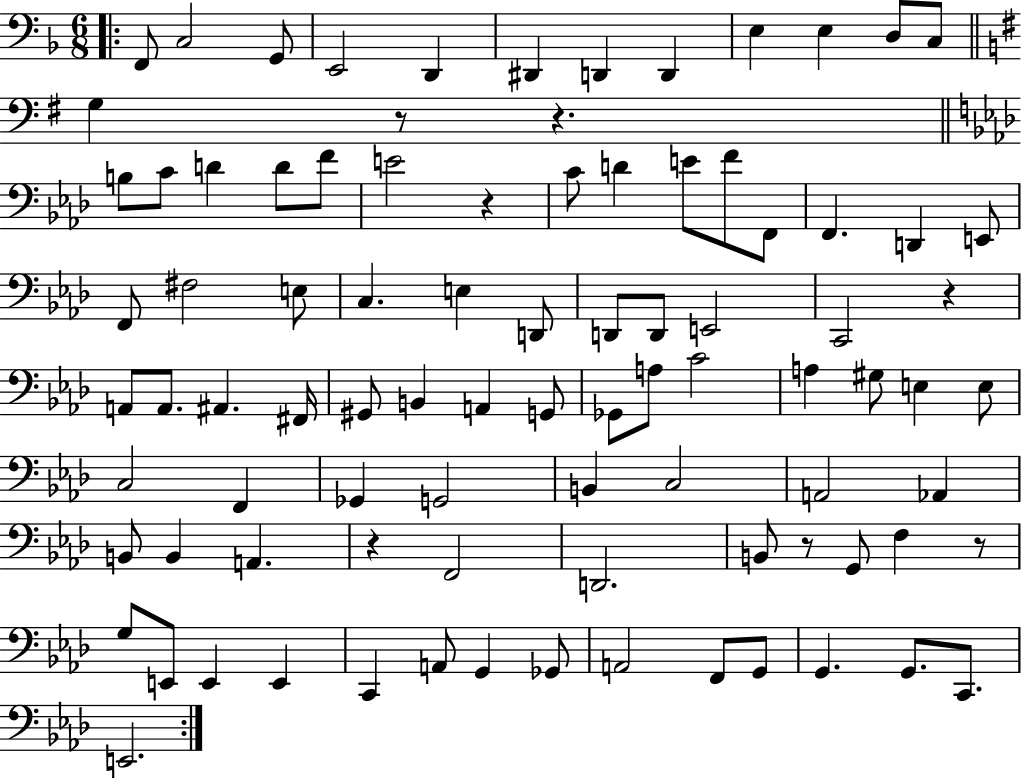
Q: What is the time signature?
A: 6/8